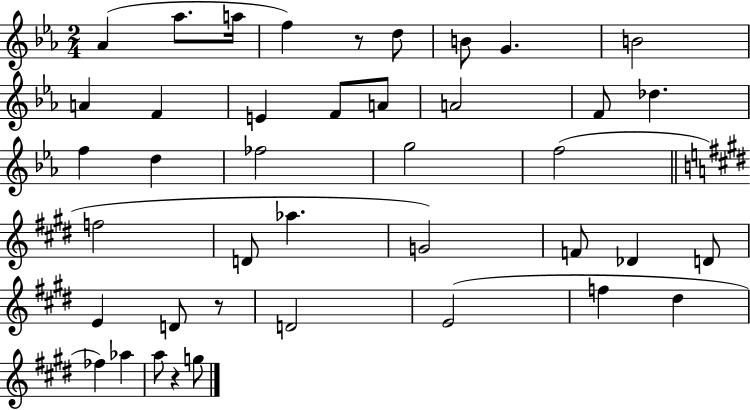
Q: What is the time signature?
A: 2/4